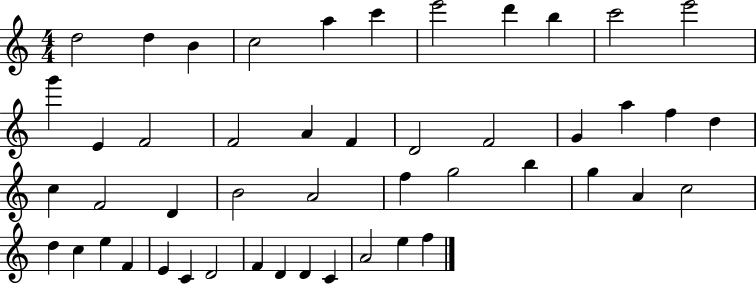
{
  \clef treble
  \numericTimeSignature
  \time 4/4
  \key c \major
  d''2 d''4 b'4 | c''2 a''4 c'''4 | e'''2 d'''4 b''4 | c'''2 e'''2 | \break g'''4 e'4 f'2 | f'2 a'4 f'4 | d'2 f'2 | g'4 a''4 f''4 d''4 | \break c''4 f'2 d'4 | b'2 a'2 | f''4 g''2 b''4 | g''4 a'4 c''2 | \break d''4 c''4 e''4 f'4 | e'4 c'4 d'2 | f'4 d'4 d'4 c'4 | a'2 e''4 f''4 | \break \bar "|."
}